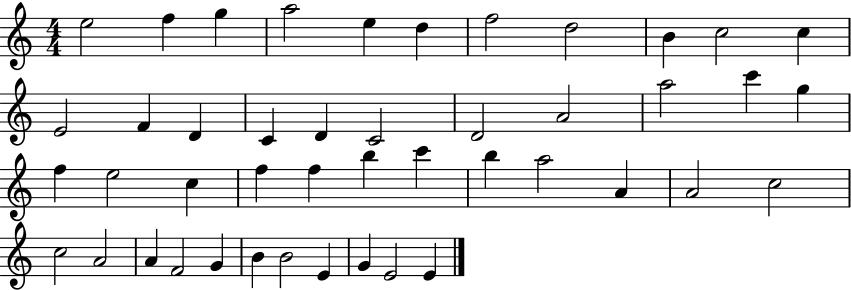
E5/h F5/q G5/q A5/h E5/q D5/q F5/h D5/h B4/q C5/h C5/q E4/h F4/q D4/q C4/q D4/q C4/h D4/h A4/h A5/h C6/q G5/q F5/q E5/h C5/q F5/q F5/q B5/q C6/q B5/q A5/h A4/q A4/h C5/h C5/h A4/h A4/q F4/h G4/q B4/q B4/h E4/q G4/q E4/h E4/q